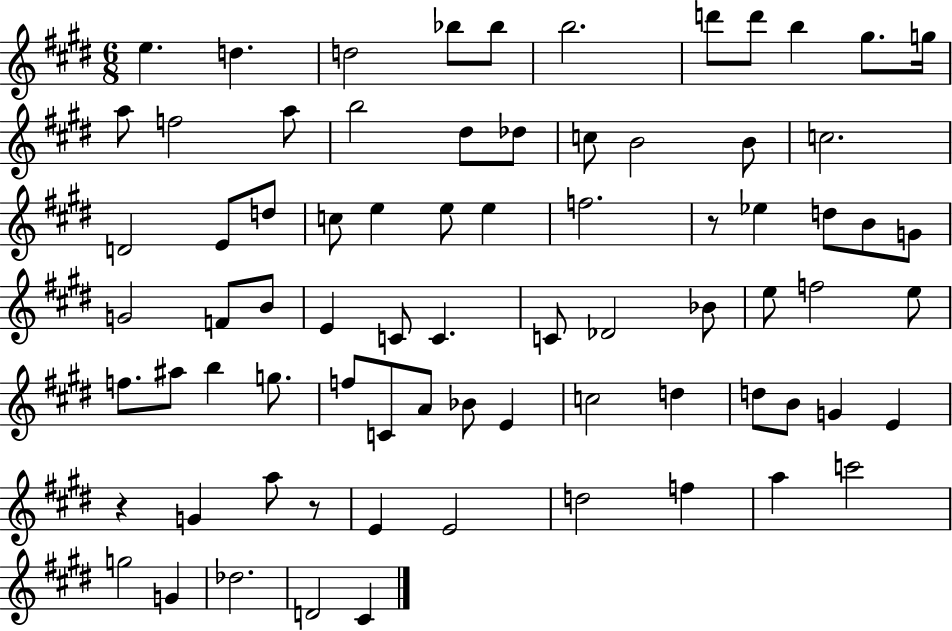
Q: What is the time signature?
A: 6/8